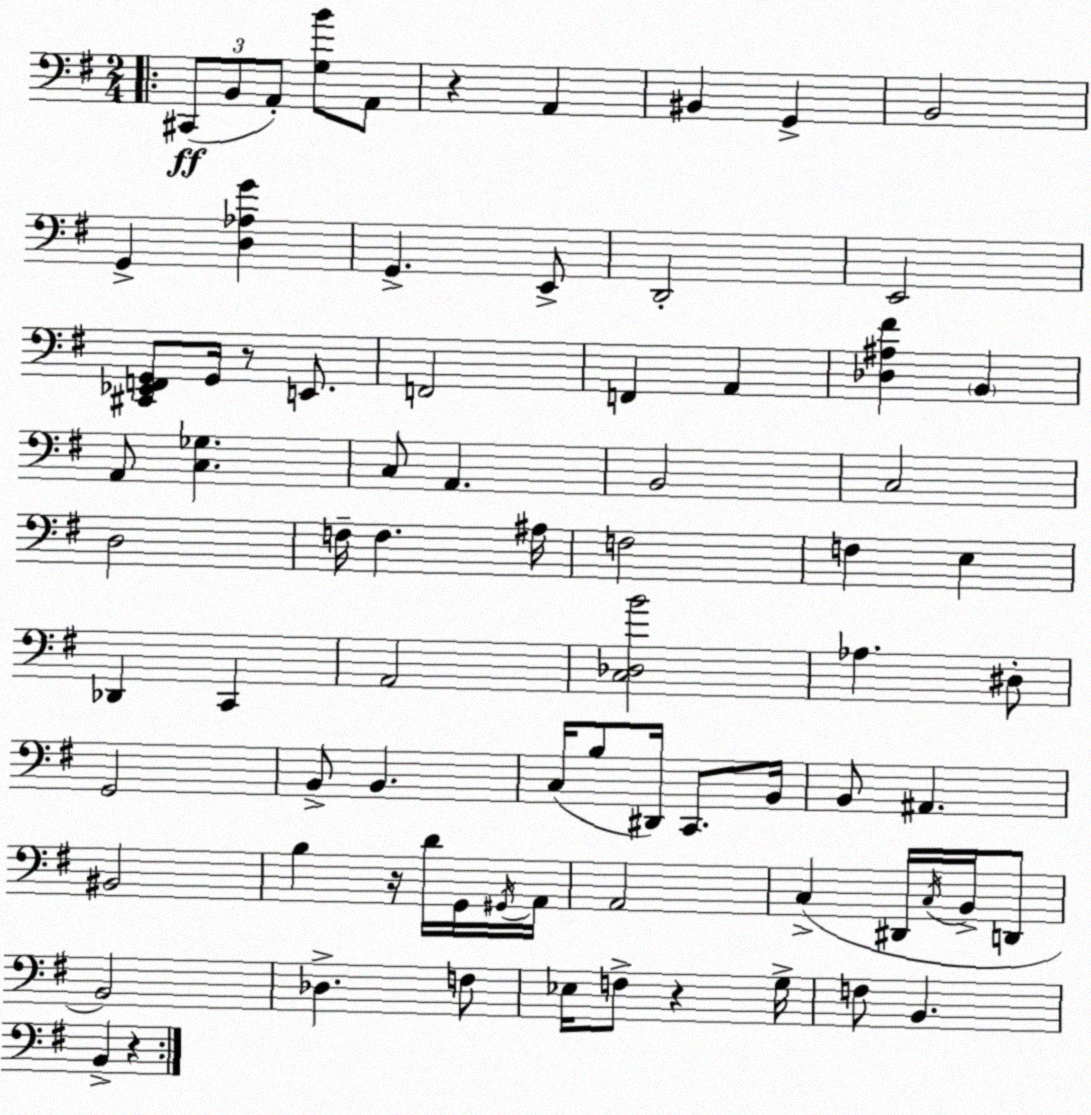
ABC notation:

X:1
T:
M:2/4
L:1/8
K:Em clef=bass
|: (3(!ff!^C,, B,, .A,,) [G,B] A,, | z2 A,,2 | ^B,,2 !accent!G,,2 | B,,4 |
!accent!G,,2 [D,_A,G]2 | !accent!G,,3 !accent!E,, | .D,,4 | E,,4 |
[^C,,_E,,=F,,G,,] G,,/2 z =E,,3/2 | =F,,4 | =F,,2 A,,2 | [_D,^A,F]2 B,,2 |
A,, [C,_G,]3 | C, A,,3 | B,,4 | C,4 |
D,4 | !tenuto!=F,/2 =F,3 ^A,/2 | =F,4 | =F,2 E,2 |
_D,,2 C,,2 | A,,4 | [C,_D,B]4 | _A,3 .^D, |
G,,4 | !accent!B,, B,,3 | (C,/2 B, ^D,,/2) C,,3/2 B,,/2 | B,, ^A,,3 |
^B,,4 | B,2 z/2 D/2 G,,/2 {/^G,,/2} A,,/2 | A,,4 | (!accent!C,2 ^D,,/2 {/C,/2} !accent!B,,/2 =D,, |
B,,4) | !accent!_D,3 =F, | _E,/2 !accent!=F, z2 !accent!G,/2 | =F, B,,3 |
!accent!B,,2 z2 :|